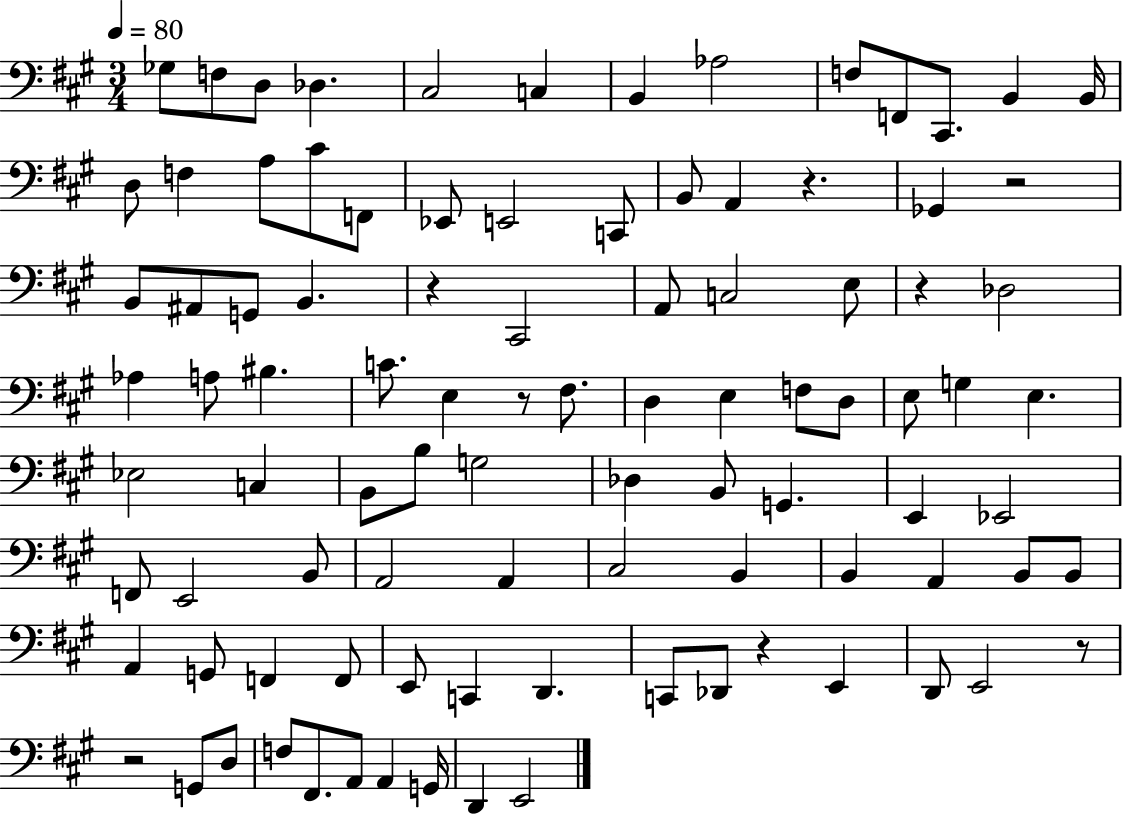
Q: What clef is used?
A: bass